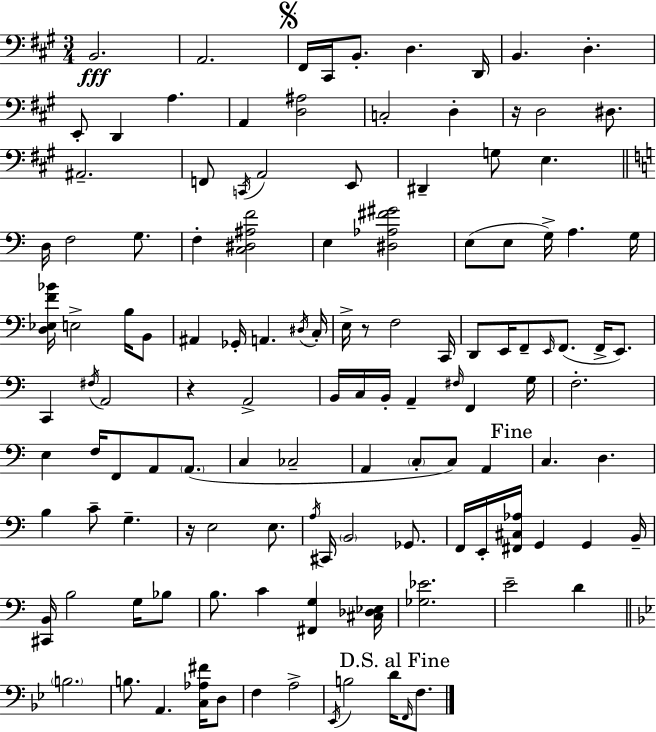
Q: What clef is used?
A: bass